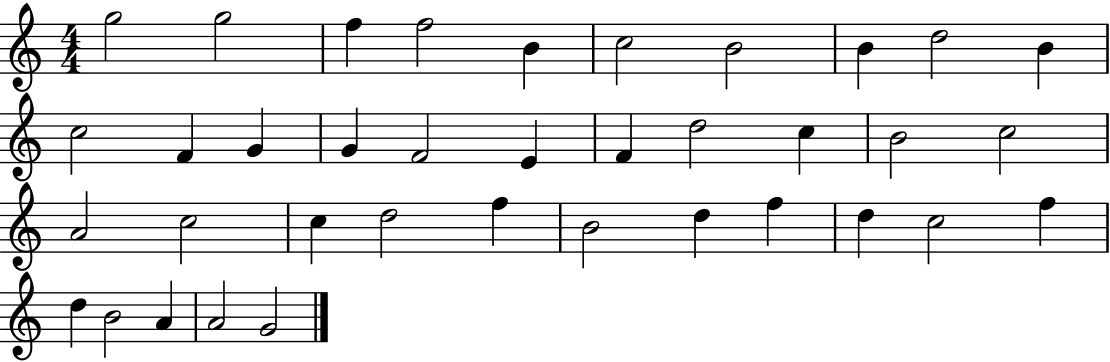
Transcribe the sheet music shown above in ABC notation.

X:1
T:
M:4/4
L:1/8
K:C
g4 g4 | f2 f4 B2 | c4 B4 | B2 d4 B2 |
c4 F2 G2 | G2 F4 E2 | F2 d4 c2 | B4 c4 |
A4 c4 | c2 d4 f2 | B4 d2 f2 | d2 c4 f2 |
d2 B4 A2 | A4 G4 |]